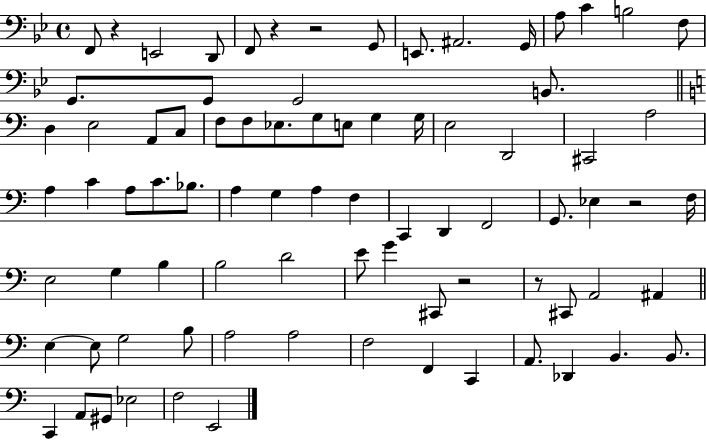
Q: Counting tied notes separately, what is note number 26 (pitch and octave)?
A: G3